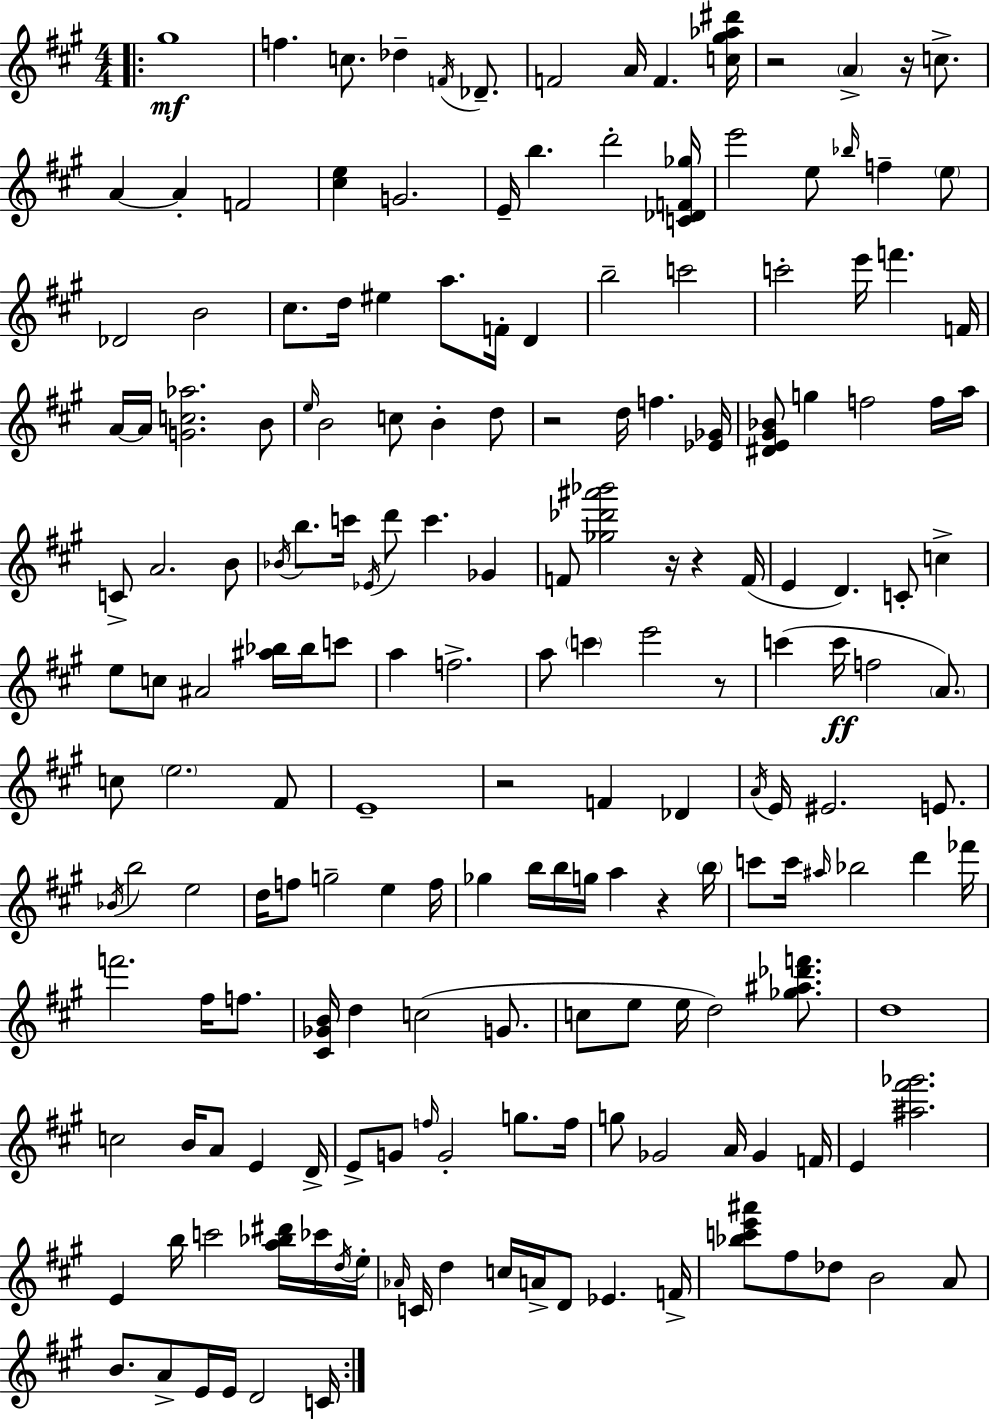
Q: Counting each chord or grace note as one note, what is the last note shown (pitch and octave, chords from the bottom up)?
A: C4